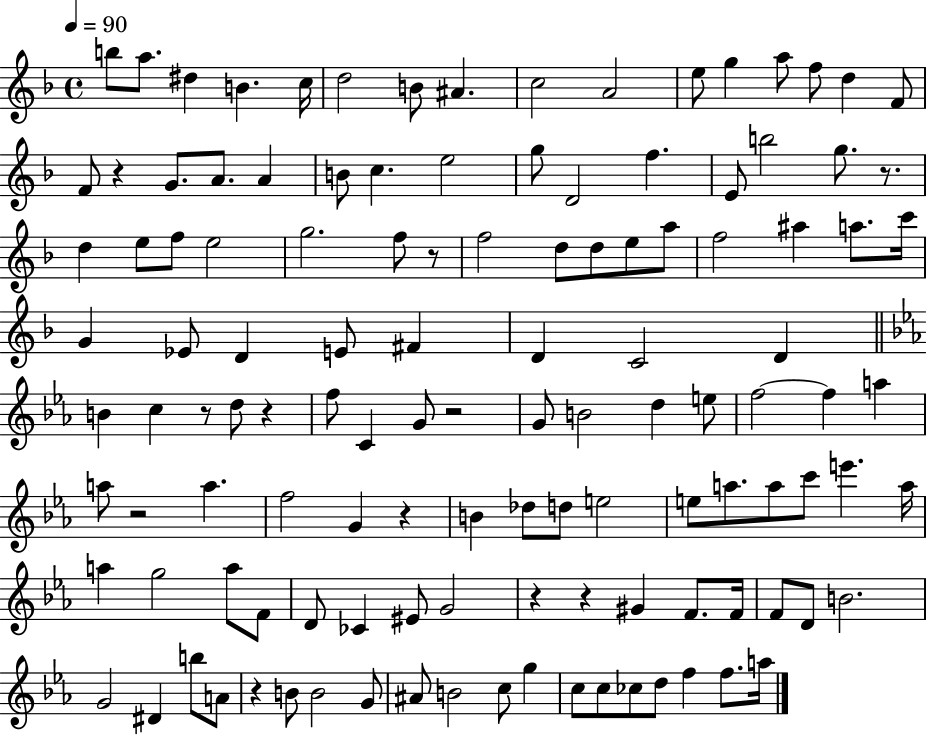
B5/e A5/e. D#5/q B4/q. C5/s D5/h B4/e A#4/q. C5/h A4/h E5/e G5/q A5/e F5/e D5/q F4/e F4/e R/q G4/e. A4/e. A4/q B4/e C5/q. E5/h G5/e D4/h F5/q. E4/e B5/h G5/e. R/e. D5/q E5/e F5/e E5/h G5/h. F5/e R/e F5/h D5/e D5/e E5/e A5/e F5/h A#5/q A5/e. C6/s G4/q Eb4/e D4/q E4/e F#4/q D4/q C4/h D4/q B4/q C5/q R/e D5/e R/q F5/e C4/q G4/e R/h G4/e B4/h D5/q E5/e F5/h F5/q A5/q A5/e R/h A5/q. F5/h G4/q R/q B4/q Db5/e D5/e E5/h E5/e A5/e. A5/e C6/e E6/q. A5/s A5/q G5/h A5/e F4/e D4/e Cb4/q E#4/e G4/h R/q R/q G#4/q F4/e. F4/s F4/e D4/e B4/h. G4/h D#4/q B5/e A4/e R/q B4/e B4/h G4/e A#4/e B4/h C5/e G5/q C5/e C5/e Cb5/e D5/e F5/q F5/e. A5/s